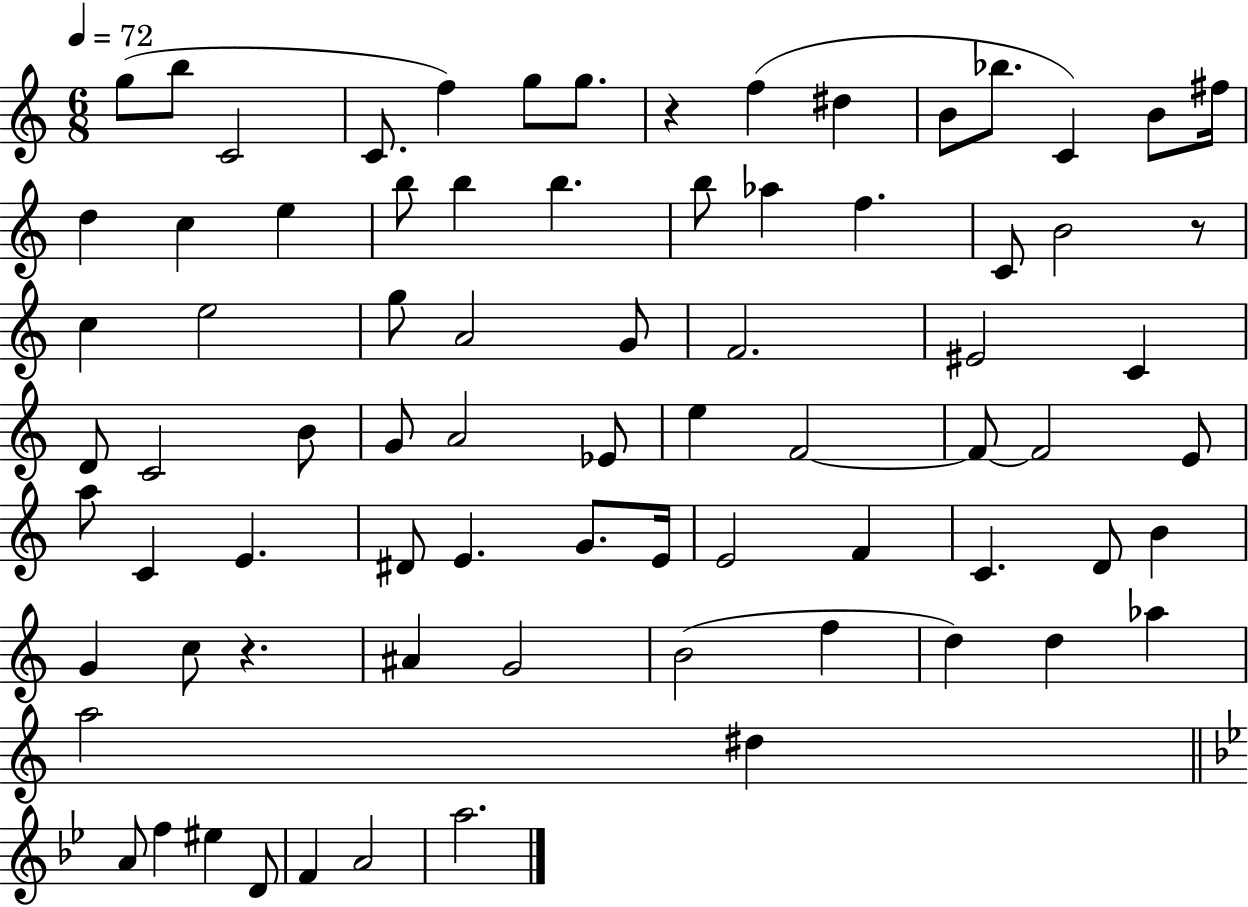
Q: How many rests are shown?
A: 3